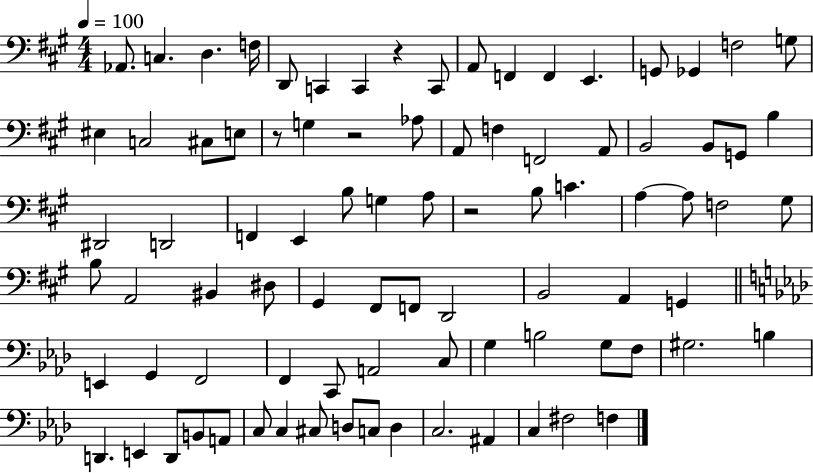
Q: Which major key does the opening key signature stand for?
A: A major